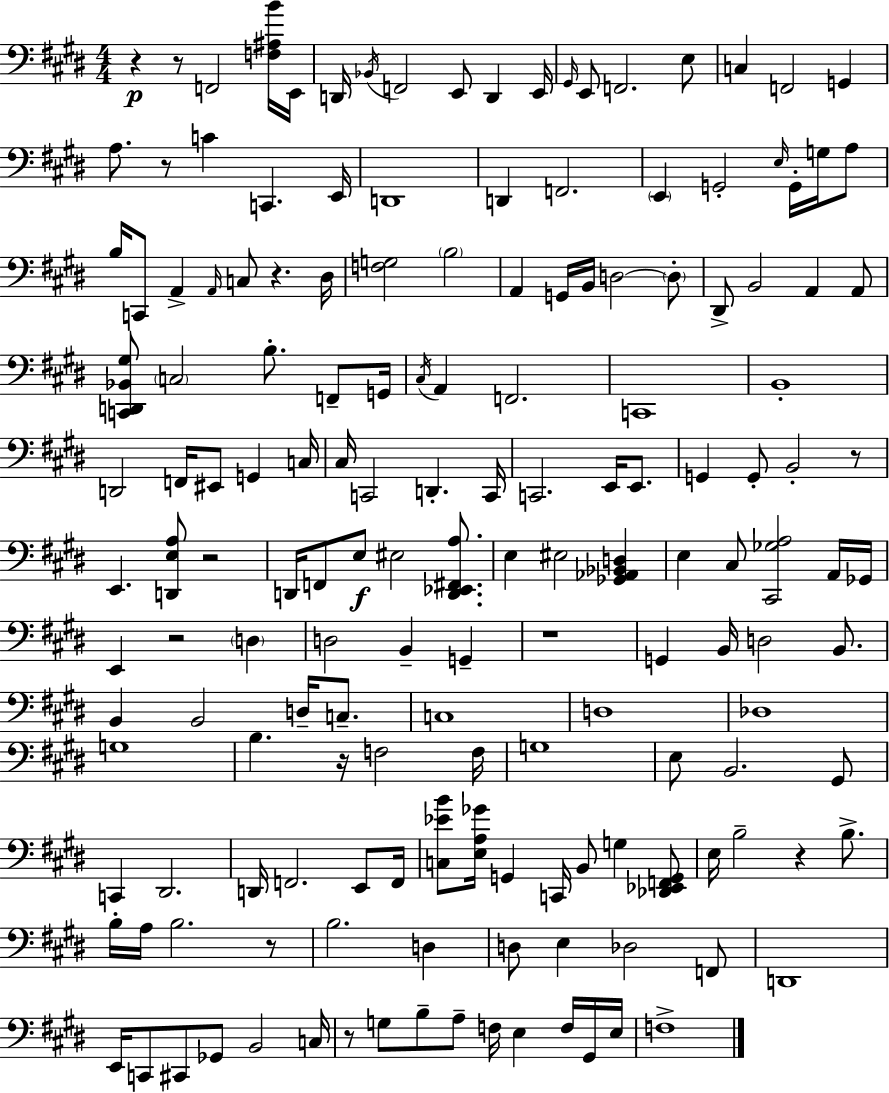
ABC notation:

X:1
T:
M:4/4
L:1/8
K:E clef=bass
!p!z2 z =F,,4 [=F,^A,B]/2 E,,/2 | =D,,/2 {/_B,,/2} =F,,4 E,, =D,,2 E,,/2 | {G,,/2} E,, =F,,6 E, | =C,2 =F,,4 =G,,2 |
A,3/2 z =C2 =C,,3 E,,/2 | =D,,8 | =D,,2 =F,,6 | E,,2 .=G,,4 {E,/2} .=G,,/2 =G,/2 A, |
B,/2 =C,, !accent!A,,2 {A,,/2} =C, z3 D,/2 | [=F,=G,]4 B,4 | A,,2 =G,,/2 B,,/2 =D,4- .=D, | !accent!D,, B,,4 A,,2 A,, |
[=C,,=D,,_B,,G,] =C,4 .=B,3/2 !tenuto!=F,, =G,,/2 | {/C,/2} A,,2 =F,,6 | =C,,8 | .B,,8 |
=D,,4 =F,,/2 ^E,, =G,,2 =C,/2 | C,/2 =C,,4 .=D,,3 =C,,/2 | =C,,6 E,,/2 E,,3/2 | =G,,2 .=G,, .B,,4 z |
E,,3 [=D,,E,A,] z4 | =D,,/2 =F,, !f!E, ^E,4 [=D,,_E,,^F,,A,]3/2 | E,2 ^E,4 [_G,,_A,,_B,,=D,]2 | E,2 C, [C,,_G,A,]4 A,,/2 _G,,/2 |
E,,2 z4 =D,2 | =D,4 !tenuto!B,,2 !tenuto!=G,,2 | z8 | =G,,2 B,,/2 =D,4 B,,3/2 |
B,,2 B,,4 !tenuto!=D,/2 !tenuto!=C,3/2 | =C,8 | =D,8 | _D,8 |
=G,8 | B,3 z/2 =F,4 =F,/2 | =G,8 | E, B,,6 G,, |
=C,,2 D,,6 | =D,,/2 =F,,6 E,, =F,,/2 | [=C,_EB] [=E,A,_G]/2 =G,,2 =C,,/2 B,, =G,2 [_D,,_E,,=F,,=G,,] | E,/2 !tenuto!B,4 z2 !accent!B,3/2 |
.B,/2 A,/2 B,6 z | B,6 =D,2 | =D, E,2 _D,4 =F,, | =D,,8 |
E,,/2 =C,, ^C,, _G,, B,,4 =C,/2 | z =G, !tenuto!B, !tenuto!A, =F,/2 E,2 =F,/2 ^G,,/2 E,/2 | !accent!=F,8 |]